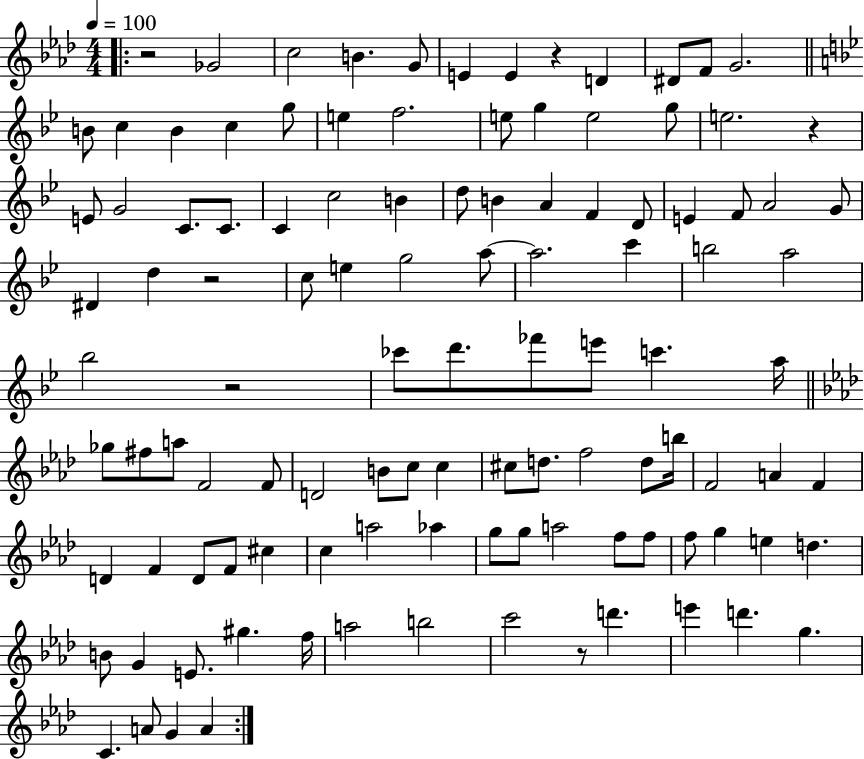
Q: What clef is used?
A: treble